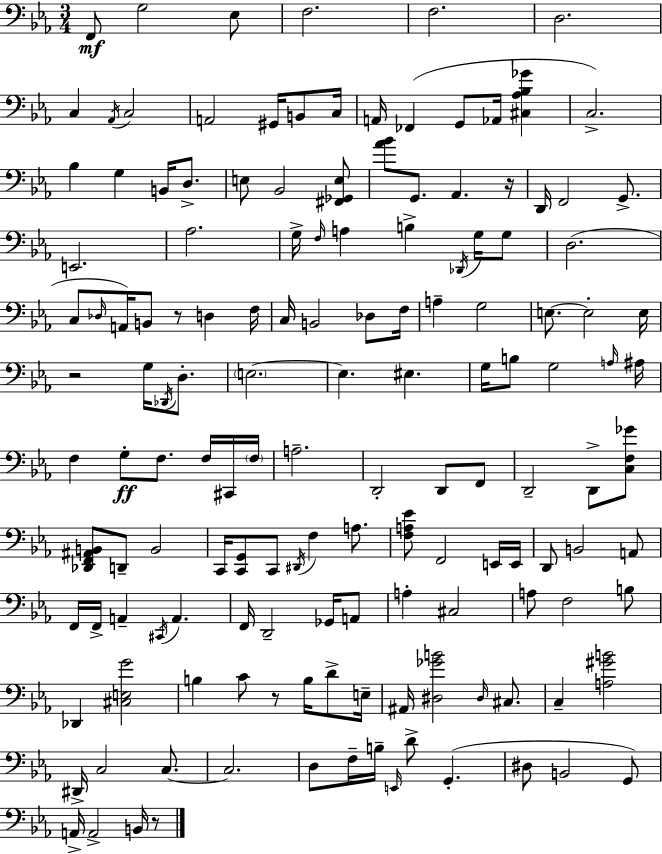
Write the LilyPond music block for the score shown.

{
  \clef bass
  \numericTimeSignature
  \time 3/4
  \key c \minor
  f,8\mf g2 ees8 | f2. | f2. | d2. | \break c4 \acciaccatura { aes,16 } c2 | a,2 gis,16 b,8 c16 | a,16 fes,4( g,8 aes,16 <cis aes bes ges'>4 | c2.->) | \break bes4 g4 b,16 d8.-> | e8 bes,2 <fis, ges, e>8 | <aes' bes'>8 g,8. aes,4. r16 | d,16 f,2 g,8.-> | \break e,2. | aes2. | g16-> \grace { f16 } a4 b4-> \acciaccatura { des,16 } g16 g8 | d2.( | \break c8 \grace { des16 } a,16) b,8 r8 d4 f16 | c16 b,2 des8 f16 | a4-- g2 | e8.~ e2-. e16 | \break r2 g16 \acciaccatura { des,16 } d8.-. | \parenthesize e2.~ | e4. eis4. | g16 b8 g2 \grace { a16 } ais16 | \break f4 g8-.\ff f8. f16 cis,16 \parenthesize f16 | a2.-- | d,2-. d,8 f,8 | d,2-- d,8-> <c f ges'>8 | \break <des, f, ais, b,>8 d,8-- b,2 | c,16 <c, g,>8 c,8 \acciaccatura { dis,16 } f4 a8. | <f a ees'>8 f,2 e,16 e,16 | d,8 b,2 a,8 | \break f,16 f,16-> a,4-- \acciaccatura { cis,16 } a,4. | f,16 d,2-- ges,16 a,8 | a4-. cis2 | a8 f2 b8 | \break des,4 <cis e g'>2 | b4 c'8 r8 b16 d'8-> e16-- | ais,16 <dis ges' b'>2 \grace { dis16 } cis8. | c4-- <a gis' b'>2 | \break dis,16-> c2 c8.~ | c2. | d8 f16-- b16-- \grace { e,16 } d'8-> g,4.-.( | dis8 b,2 g,8) | \break a,16-> a,2-> b,16 r8 | \bar "|."
}